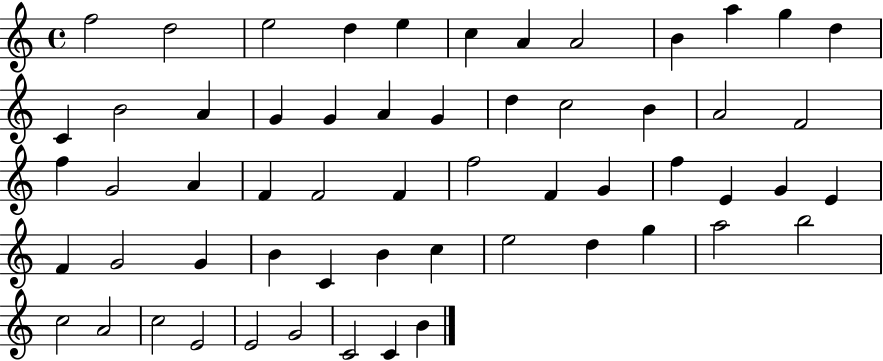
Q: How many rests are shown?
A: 0